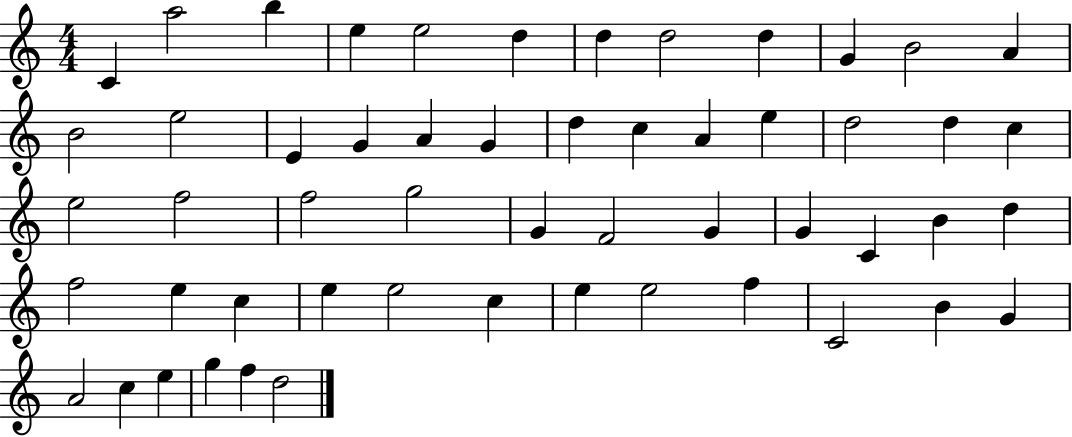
{
  \clef treble
  \numericTimeSignature
  \time 4/4
  \key c \major
  c'4 a''2 b''4 | e''4 e''2 d''4 | d''4 d''2 d''4 | g'4 b'2 a'4 | \break b'2 e''2 | e'4 g'4 a'4 g'4 | d''4 c''4 a'4 e''4 | d''2 d''4 c''4 | \break e''2 f''2 | f''2 g''2 | g'4 f'2 g'4 | g'4 c'4 b'4 d''4 | \break f''2 e''4 c''4 | e''4 e''2 c''4 | e''4 e''2 f''4 | c'2 b'4 g'4 | \break a'2 c''4 e''4 | g''4 f''4 d''2 | \bar "|."
}